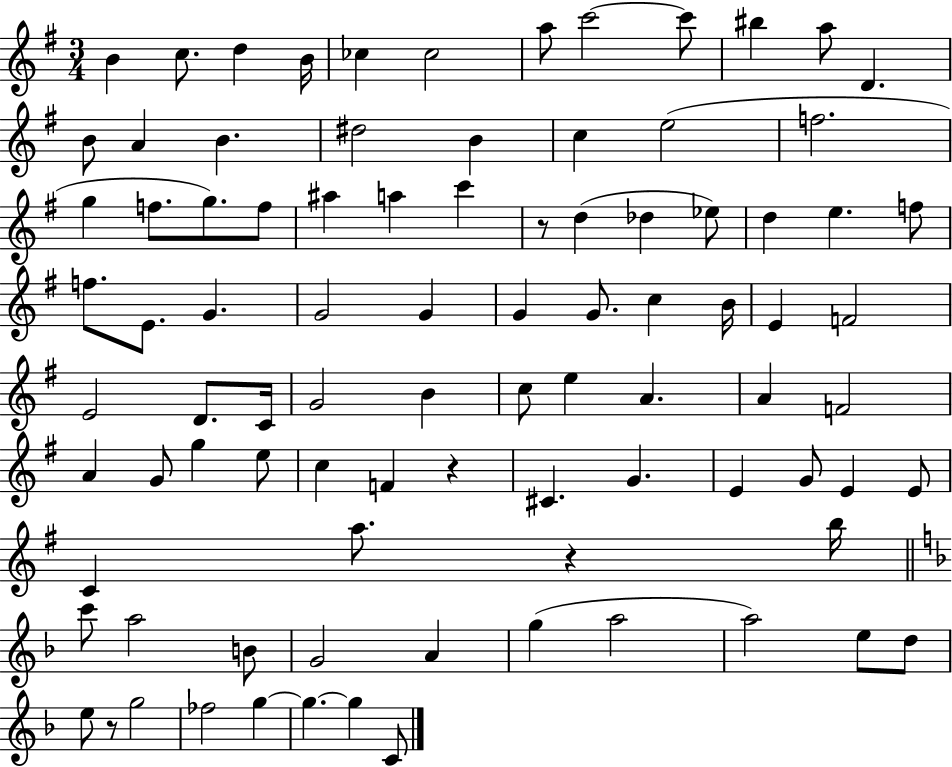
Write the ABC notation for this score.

X:1
T:
M:3/4
L:1/8
K:G
B2 c3/2 d2 B/2 | _c2 _c4 | a c'4- c' | ^b2 a D3 |
B A2 B3 | ^d4 B2 | c2 (e4 | =f6 |
g2 =f3/2 g3/2) =f | ^a2 =a2 c'2 | z (d2 _d2 _e) | d2 e3 =f |
=f3/2 E3/2 G3 | G4 G2 | G2 G3/2 c2 B/2 | E2 =F4 |
E4 D3/2 C/2 | G4 B2 | c e2 A3 | A2 =F4 |
A2 G g2 e | c2 =F2 z2 | ^C3 G3 | E2 G E2 E |
C2 a3/2 z2 b/2 ||
K:F
c' a4 =B | G4 A2 | (g2 a4 | a4) e d |
e z g4 | _f4 g2- | g3- g2 C |]